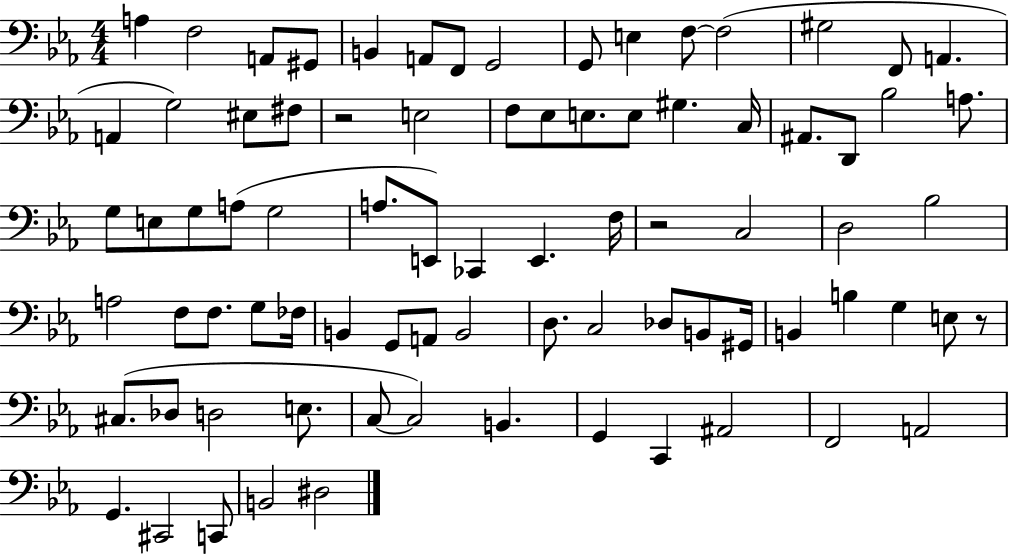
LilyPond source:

{
  \clef bass
  \numericTimeSignature
  \time 4/4
  \key ees \major
  a4 f2 a,8 gis,8 | b,4 a,8 f,8 g,2 | g,8 e4 f8~ f2( | gis2 f,8 a,4. | \break a,4 g2) eis8 fis8 | r2 e2 | f8 ees8 e8. e8 gis4. c16 | ais,8. d,8 bes2 a8. | \break g8 e8 g8 a8( g2 | a8. e,8) ces,4 e,4. f16 | r2 c2 | d2 bes2 | \break a2 f8 f8. g8 fes16 | b,4 g,8 a,8 b,2 | d8. c2 des8 b,8 gis,16 | b,4 b4 g4 e8 r8 | \break cis8.( des8 d2 e8. | c8~ c2) b,4. | g,4 c,4 ais,2 | f,2 a,2 | \break g,4. cis,2 c,8 | b,2 dis2 | \bar "|."
}